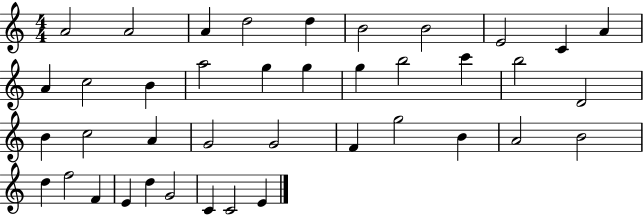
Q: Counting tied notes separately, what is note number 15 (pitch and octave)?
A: G5